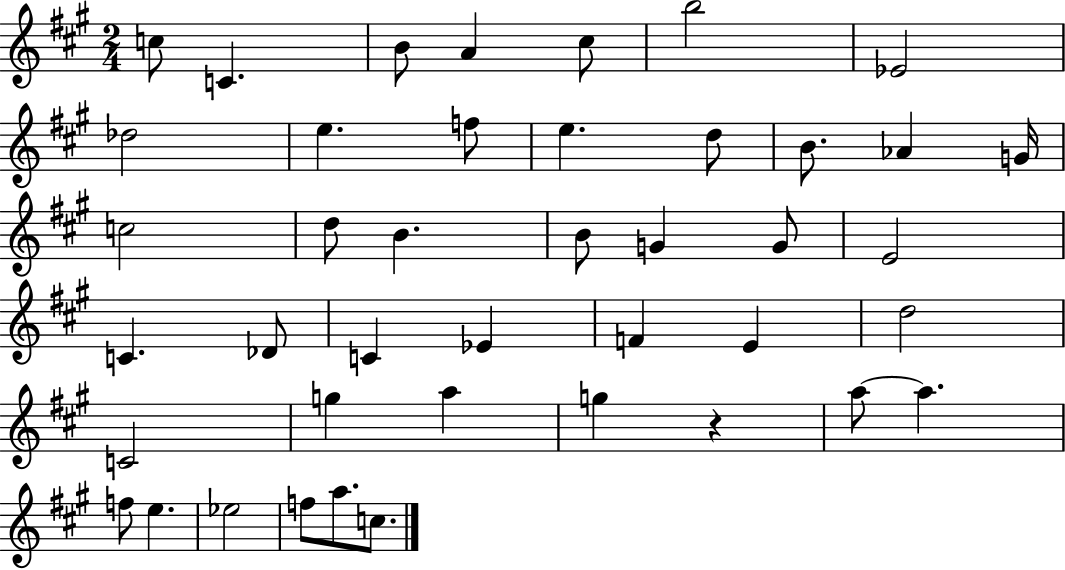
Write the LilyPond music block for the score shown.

{
  \clef treble
  \numericTimeSignature
  \time 2/4
  \key a \major
  c''8 c'4. | b'8 a'4 cis''8 | b''2 | ees'2 | \break des''2 | e''4. f''8 | e''4. d''8 | b'8. aes'4 g'16 | \break c''2 | d''8 b'4. | b'8 g'4 g'8 | e'2 | \break c'4. des'8 | c'4 ees'4 | f'4 e'4 | d''2 | \break c'2 | g''4 a''4 | g''4 r4 | a''8~ a''4. | \break f''8 e''4. | ees''2 | f''8 a''8. c''8. | \bar "|."
}